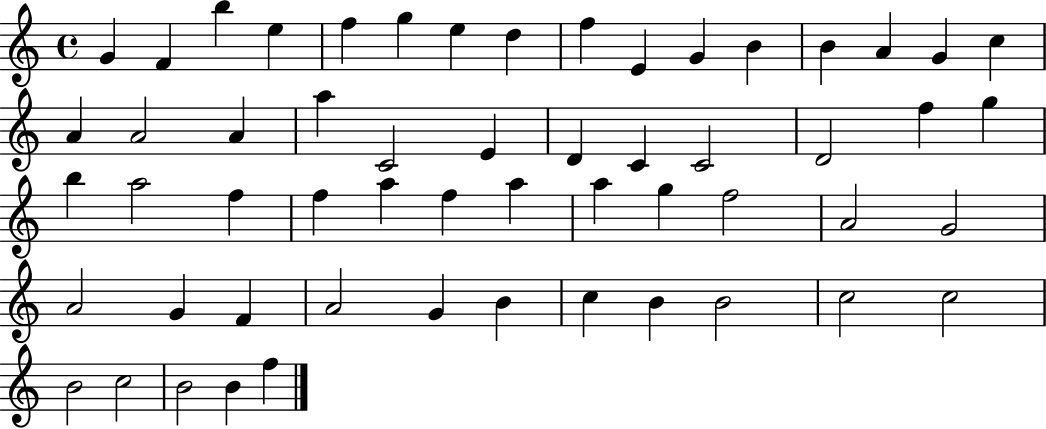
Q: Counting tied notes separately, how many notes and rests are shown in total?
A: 56